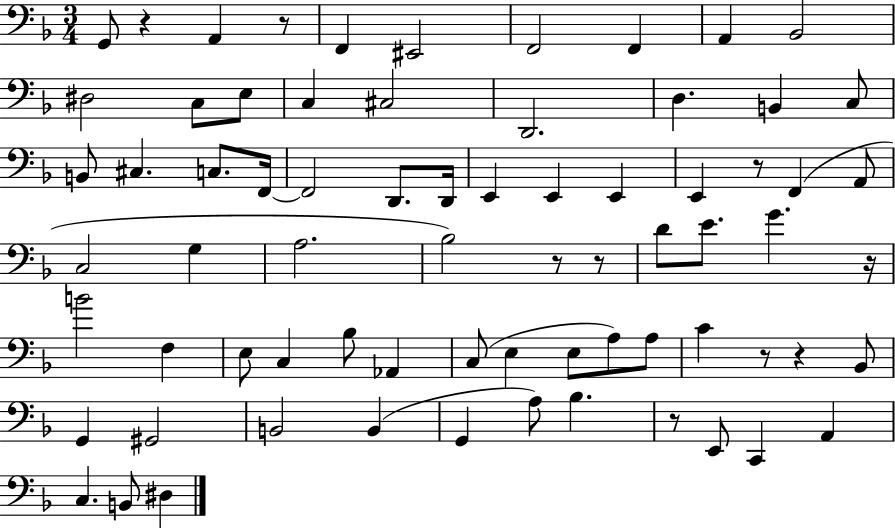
G2/e R/q A2/q R/e F2/q E#2/h F2/h F2/q A2/q Bb2/h D#3/h C3/e E3/e C3/q C#3/h D2/h. D3/q. B2/q C3/e B2/e C#3/q. C3/e. F2/s F2/h D2/e. D2/s E2/q E2/q E2/q E2/q R/e F2/q A2/e C3/h G3/q A3/h. Bb3/h R/e R/e D4/e E4/e. G4/q. R/s B4/h F3/q E3/e C3/q Bb3/e Ab2/q C3/e E3/q E3/e A3/e A3/e C4/q R/e R/q Bb2/e G2/q G#2/h B2/h B2/q G2/q A3/e Bb3/q. R/e E2/e C2/q A2/q C3/q. B2/e D#3/q